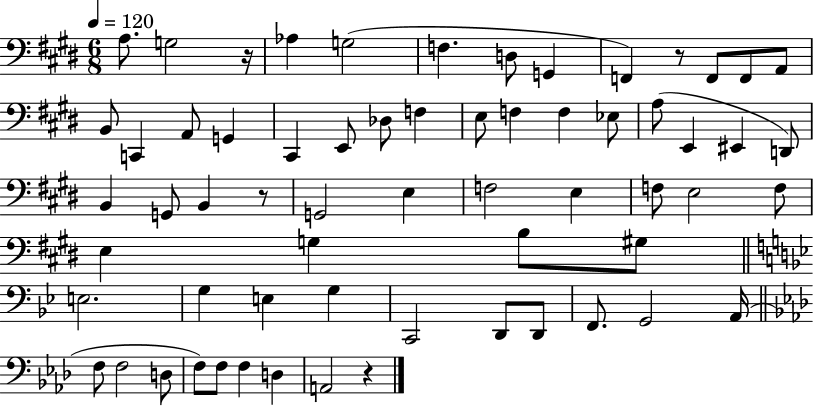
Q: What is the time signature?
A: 6/8